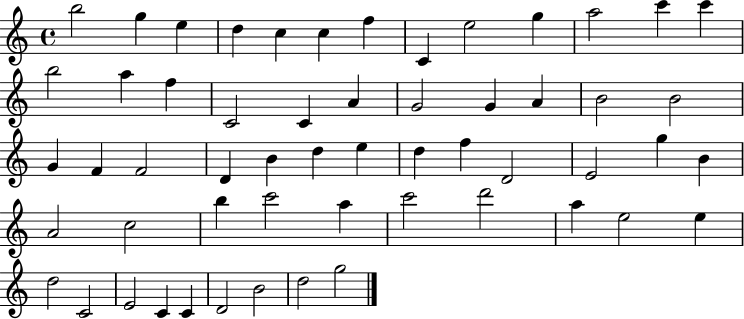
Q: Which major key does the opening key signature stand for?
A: C major